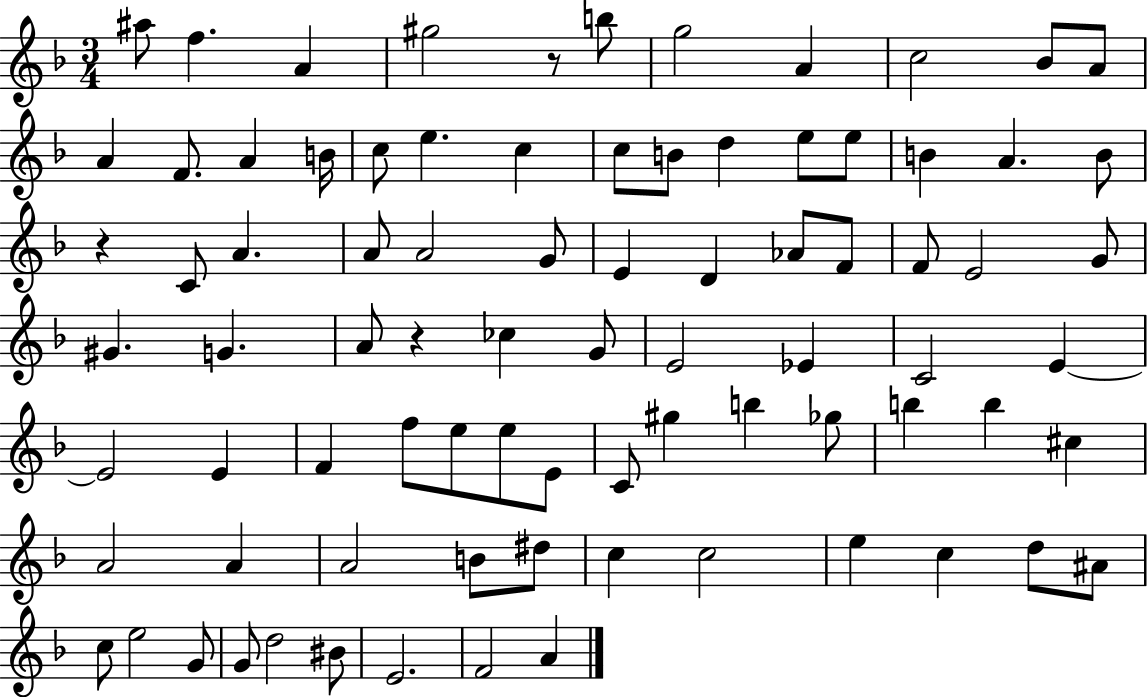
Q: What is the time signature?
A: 3/4